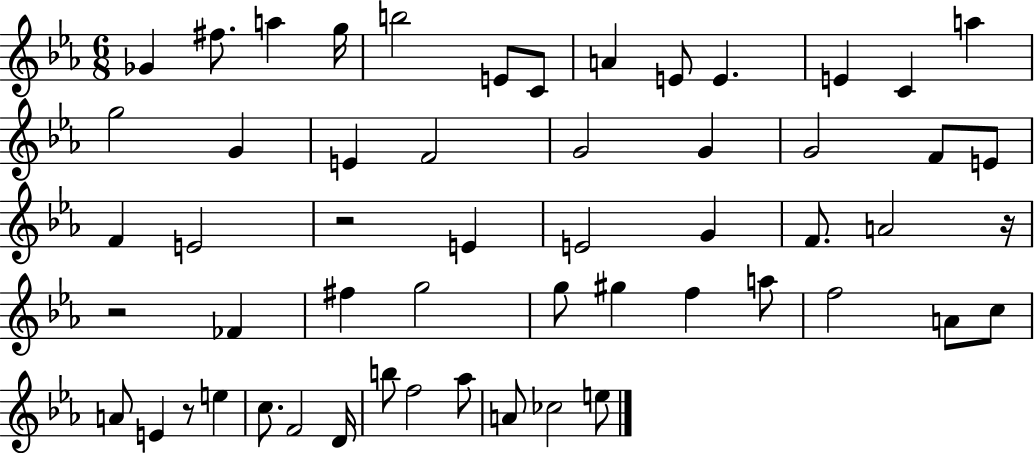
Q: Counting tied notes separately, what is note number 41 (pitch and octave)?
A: E4